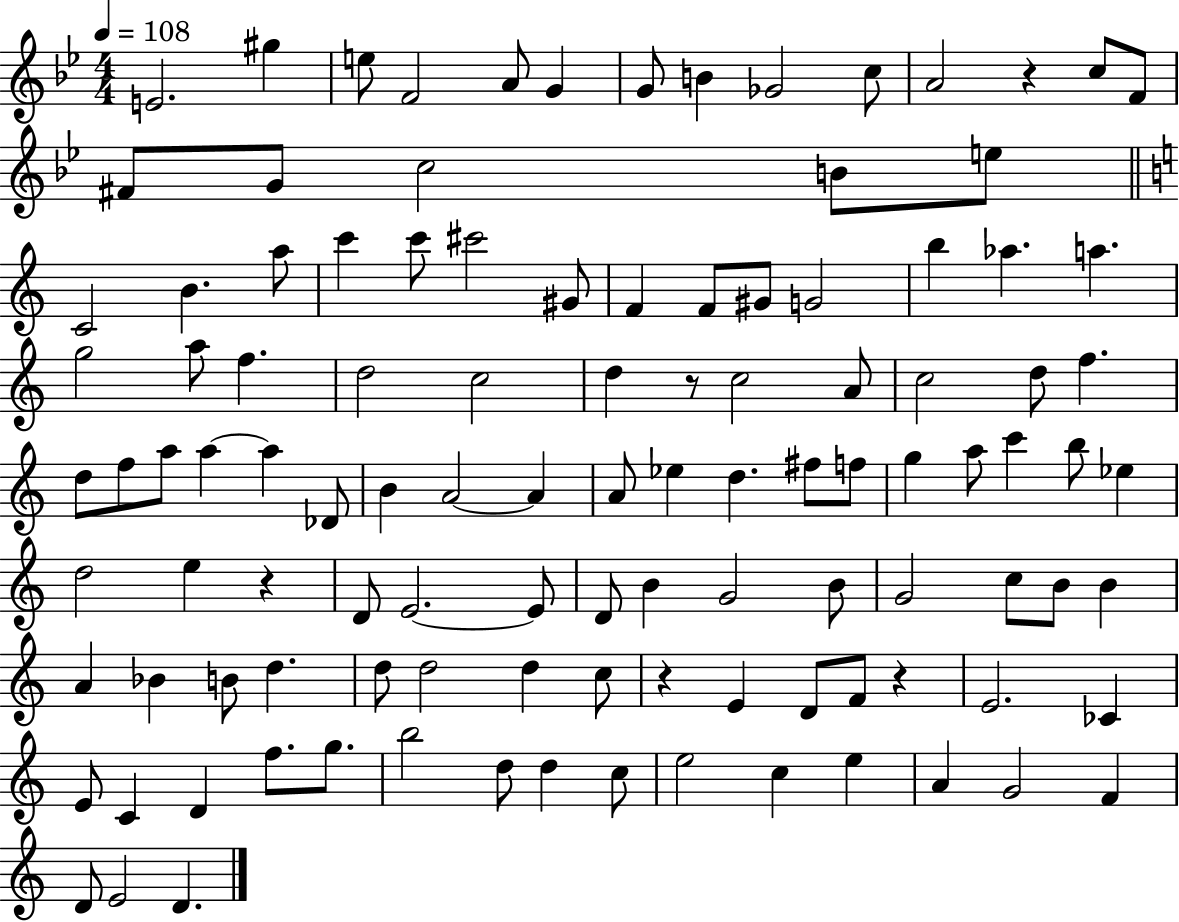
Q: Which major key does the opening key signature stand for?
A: Bb major